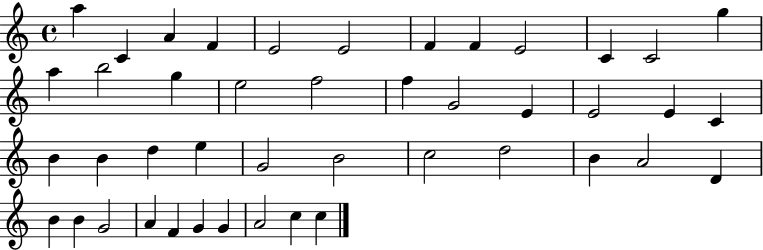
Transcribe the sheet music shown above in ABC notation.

X:1
T:
M:C
L:1/8
K:C
a2 C2 A2 F2 | E4 E4 | F2 F2 E4 | C2 C4 g2 |
a2 b4 g2 | e4 f4 | f2 G4 E2 | E4 E2 C2 |
B2 B2 d2 e2 | G4 B4 | c4 d4 | B2 A4 D2 |
B2 B2 G4 | A2 F2 G2 G2 | A4 c2 c2 |]